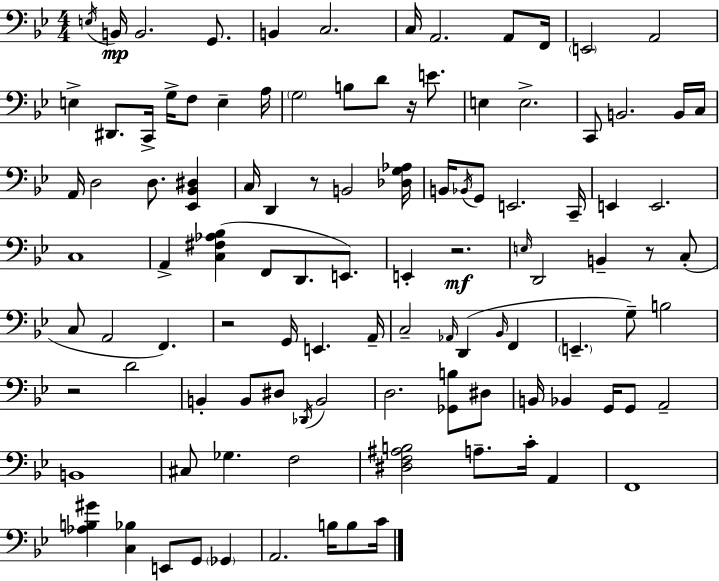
X:1
T:
M:4/4
L:1/8
K:Bb clef=bass
{/=E,/2} !mp!=B,,/2 =B,,6 G,,3/2 | =B,,2 C,6 | C,/2 A,,6 A,, F,,/2 | =E,,4 A,,4 |
!accent!=E,2 ^D,,3/2 !accent!C,,/2 !accent!G,/2 F, !tenuto!=E,2 A,/2 | G,4 =B, D z/2 =E3/2 | =E,2 !accent!=E,6 | C,, =B,,6 =B,,/2 C,/2 |
A,,/2 D,4 D,3/2 [E,,B,,^D,]2 | C,/2 D,,2 z =B,,4 [_D,G,_A,]/2 | =B,,/2 {/_B,,/2} G,, =E,,6 !tenuto!C,,/2 | =E,,2 =E,,6 |
C,8 | !accent!A,,2 ([C,^F,_A,B,]2 =F,, D,,3/2 =E,,3/2) | .=E,,2 !mf!z6 | {=E,/2} D,,4 !tenuto!=B,,2 z (.C, |
C, A,,4 F,,3) | z4 G,,/2 =E,,3 !tenuto!A,,/2 | !tenuto!C,4 {_A,,/2} (D,,2 {B,,/2} F,,2 | !tenuto!=E,,3 !tenuto!G,) =B,4 |
z4 D4 | .=B,,2 =B,, ^D, {/_D,,/2} =B,,4 | D,6 [_G,,=B,] ^D, | =B,,/2 _B,,2 G,,/2 G,, !tenuto!A,,4 |
=B,,8 | ^C, _G,3 F,4 | [^D,F,^A,=B,]4 !tenuto!=A,3/2 .C/2 =A,,2 | F,,8 |
[_A,=B,^G]2 [C,_B,]2 =E,, =G,, _G,,2 | A,,6 =B,/2 =B, C/2 |]